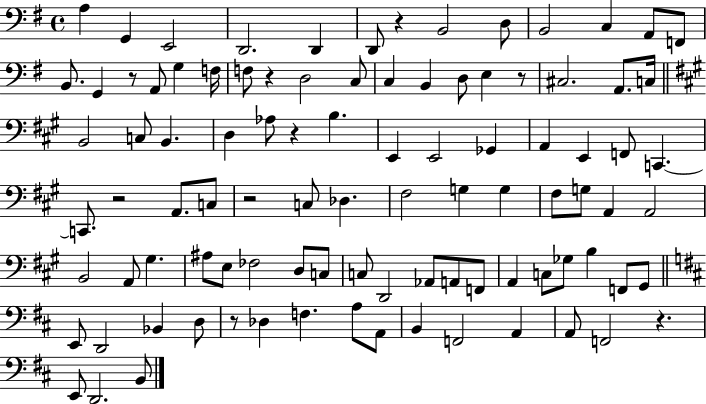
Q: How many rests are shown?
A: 9